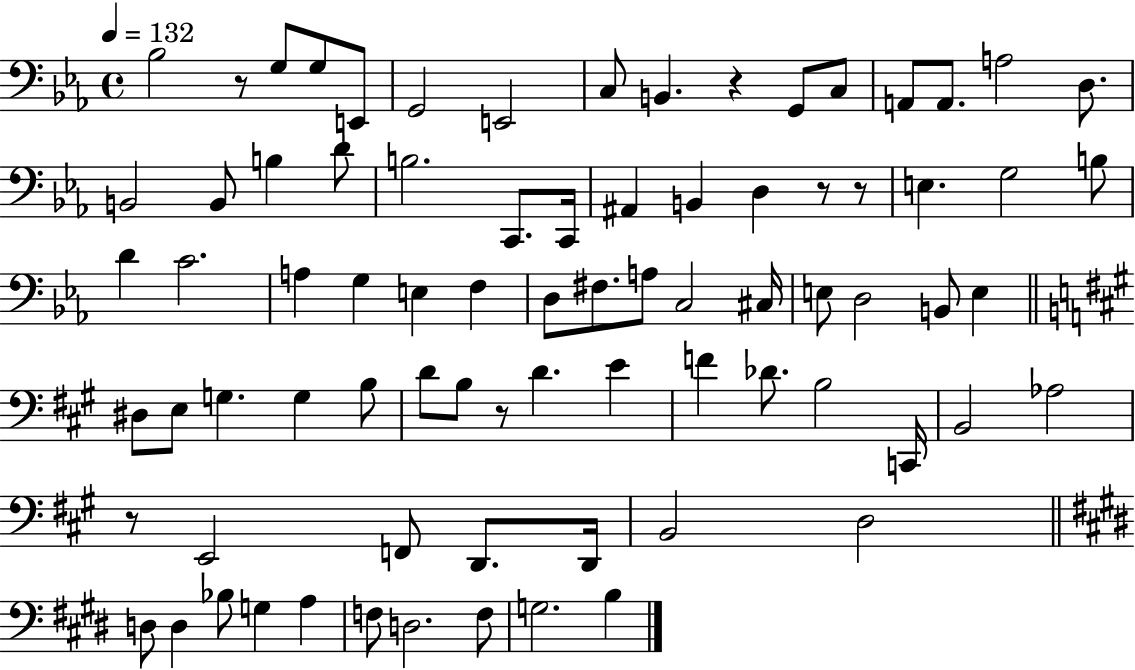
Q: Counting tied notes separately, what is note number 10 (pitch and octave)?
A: C3